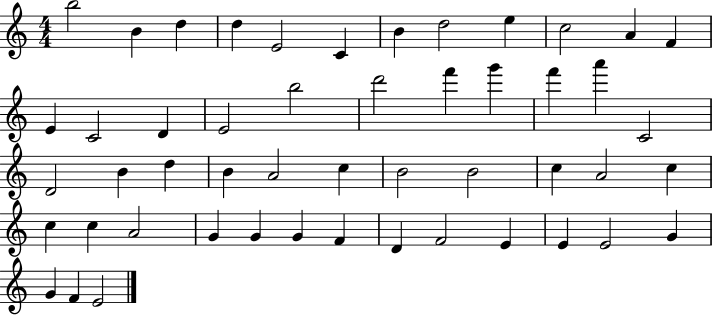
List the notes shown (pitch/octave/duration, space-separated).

B5/h B4/q D5/q D5/q E4/h C4/q B4/q D5/h E5/q C5/h A4/q F4/q E4/q C4/h D4/q E4/h B5/h D6/h F6/q G6/q F6/q A6/q C4/h D4/h B4/q D5/q B4/q A4/h C5/q B4/h B4/h C5/q A4/h C5/q C5/q C5/q A4/h G4/q G4/q G4/q F4/q D4/q F4/h E4/q E4/q E4/h G4/q G4/q F4/q E4/h